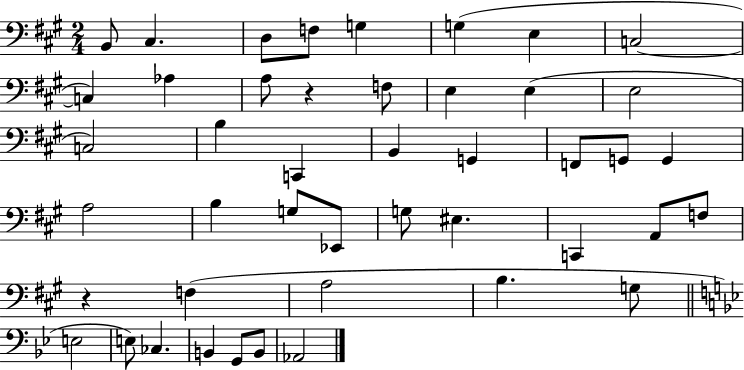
{
  \clef bass
  \numericTimeSignature
  \time 2/4
  \key a \major
  b,8 cis4. | d8 f8 g4 | g4( e4 | c2~ | \break c4) aes4 | a8 r4 f8 | e4 e4( | e2 | \break c2) | b4 c,4 | b,4 g,4 | f,8 g,8 g,4 | \break a2 | b4 g8 ees,8 | g8 eis4. | c,4 a,8 f8 | \break r4 f4( | a2 | b4. g8 | \bar "||" \break \key g \minor e2 | e8) ces4. | b,4 g,8 b,8 | aes,2 | \break \bar "|."
}